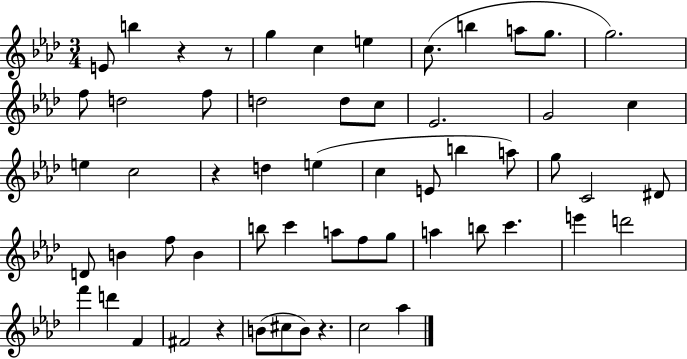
E4/e B5/q R/q R/e G5/q C5/q E5/q C5/e. B5/q A5/e G5/e. G5/h. F5/e D5/h F5/e D5/h D5/e C5/e Eb4/h. G4/h C5/q E5/q C5/h R/q D5/q E5/q C5/q E4/e B5/q A5/e G5/e C4/h D#4/e D4/e B4/q F5/e B4/q B5/e C6/q A5/e F5/e G5/e A5/q B5/e C6/q. E6/q D6/h F6/q D6/q F4/q F#4/h R/q B4/e C#5/e B4/e R/q. C5/h Ab5/q